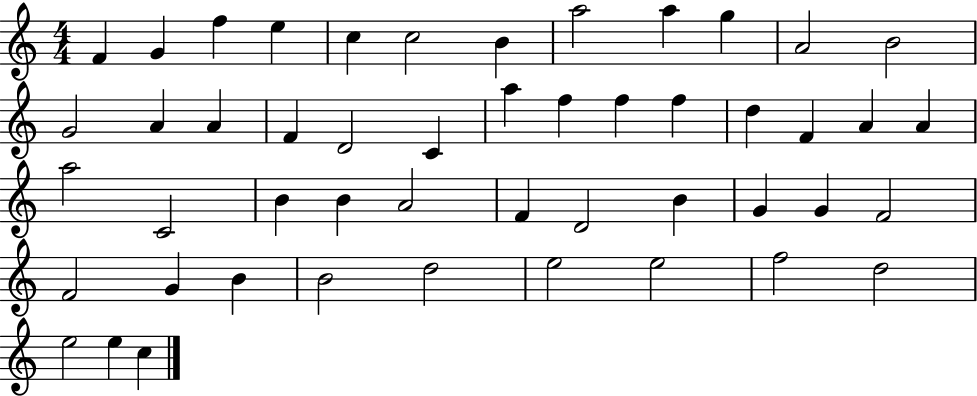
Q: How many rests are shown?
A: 0